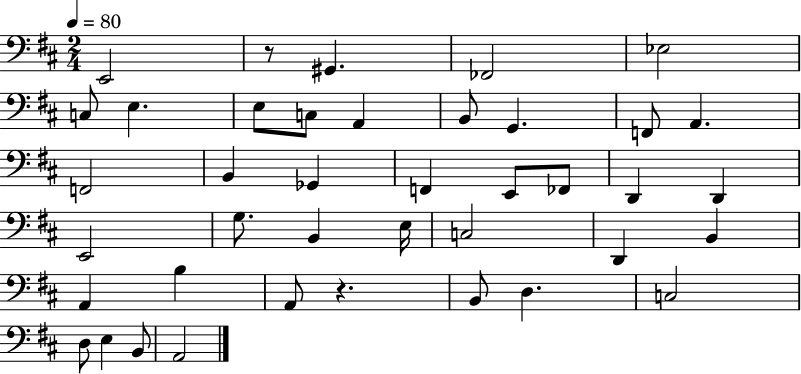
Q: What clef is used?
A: bass